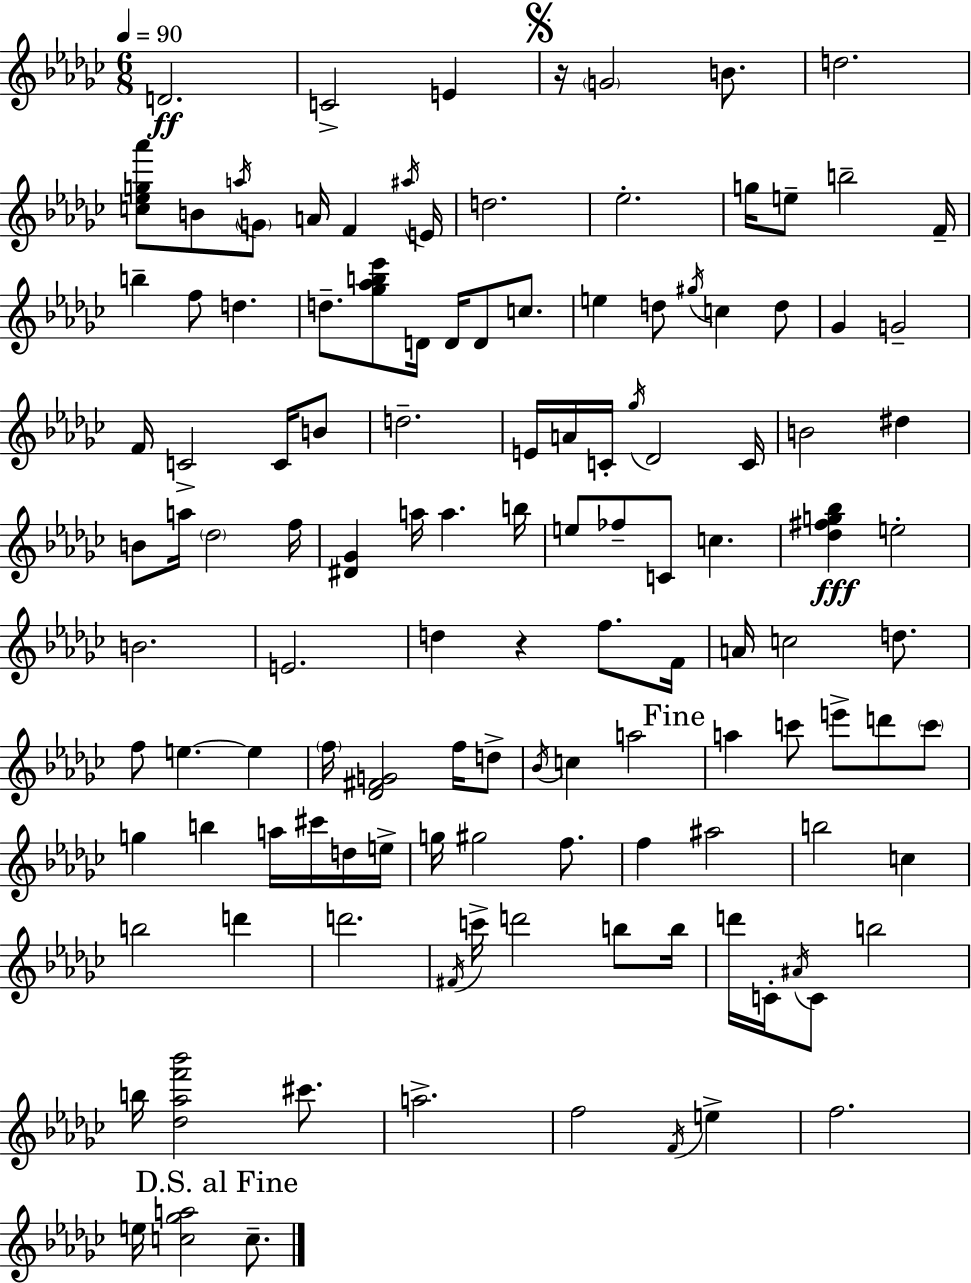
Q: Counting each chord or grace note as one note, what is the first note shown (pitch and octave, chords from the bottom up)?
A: D4